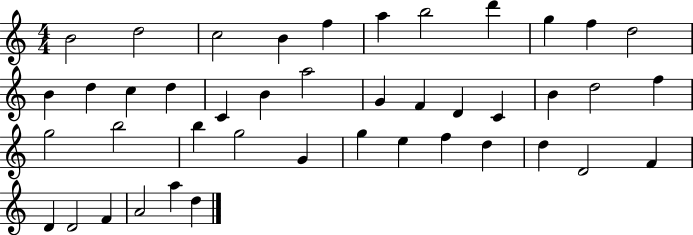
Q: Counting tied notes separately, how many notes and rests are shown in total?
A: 43